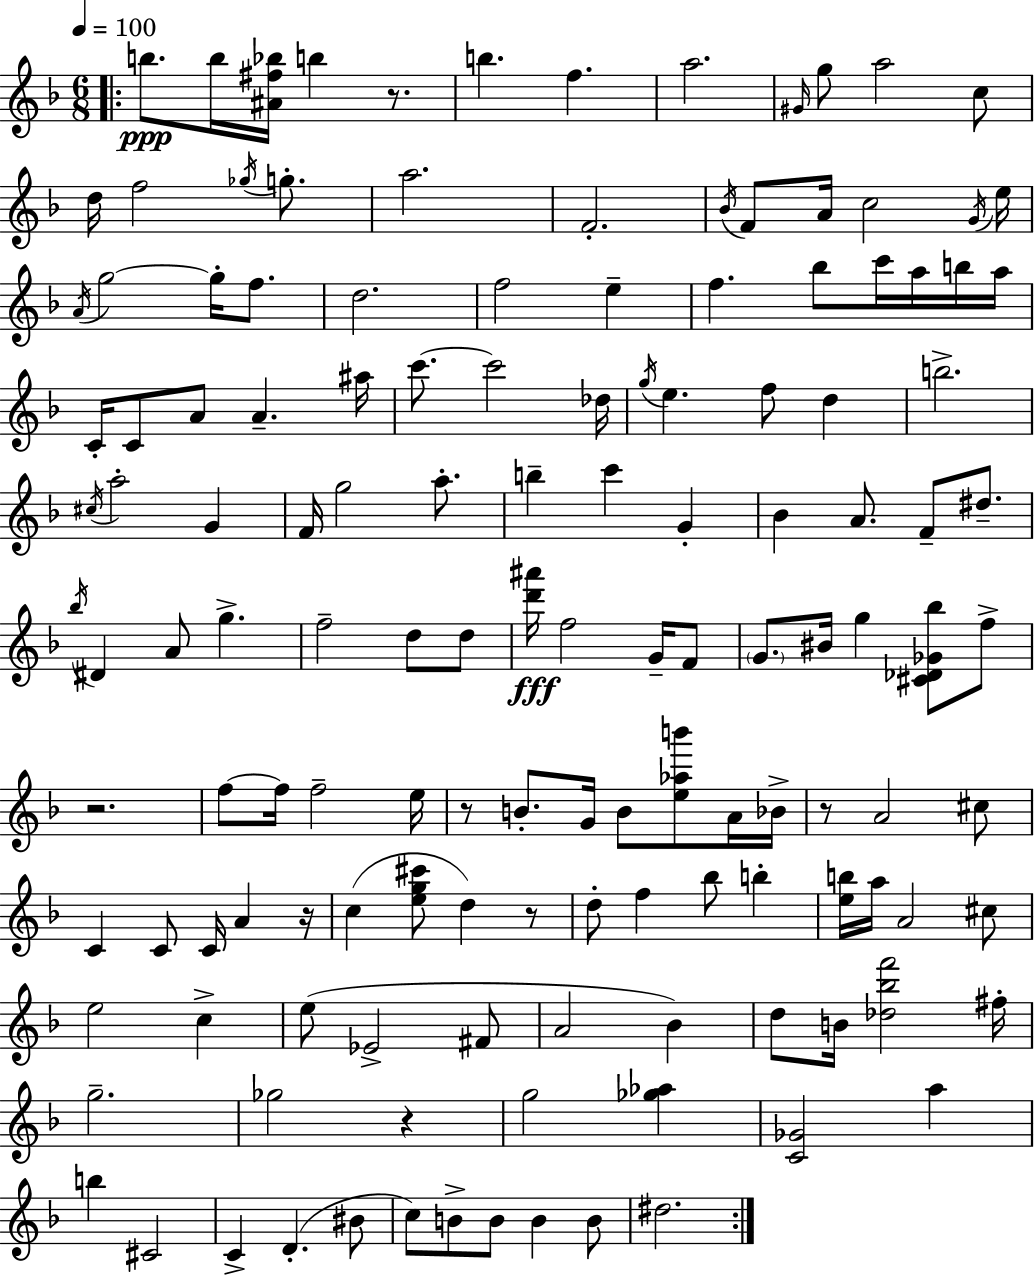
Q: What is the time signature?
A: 6/8